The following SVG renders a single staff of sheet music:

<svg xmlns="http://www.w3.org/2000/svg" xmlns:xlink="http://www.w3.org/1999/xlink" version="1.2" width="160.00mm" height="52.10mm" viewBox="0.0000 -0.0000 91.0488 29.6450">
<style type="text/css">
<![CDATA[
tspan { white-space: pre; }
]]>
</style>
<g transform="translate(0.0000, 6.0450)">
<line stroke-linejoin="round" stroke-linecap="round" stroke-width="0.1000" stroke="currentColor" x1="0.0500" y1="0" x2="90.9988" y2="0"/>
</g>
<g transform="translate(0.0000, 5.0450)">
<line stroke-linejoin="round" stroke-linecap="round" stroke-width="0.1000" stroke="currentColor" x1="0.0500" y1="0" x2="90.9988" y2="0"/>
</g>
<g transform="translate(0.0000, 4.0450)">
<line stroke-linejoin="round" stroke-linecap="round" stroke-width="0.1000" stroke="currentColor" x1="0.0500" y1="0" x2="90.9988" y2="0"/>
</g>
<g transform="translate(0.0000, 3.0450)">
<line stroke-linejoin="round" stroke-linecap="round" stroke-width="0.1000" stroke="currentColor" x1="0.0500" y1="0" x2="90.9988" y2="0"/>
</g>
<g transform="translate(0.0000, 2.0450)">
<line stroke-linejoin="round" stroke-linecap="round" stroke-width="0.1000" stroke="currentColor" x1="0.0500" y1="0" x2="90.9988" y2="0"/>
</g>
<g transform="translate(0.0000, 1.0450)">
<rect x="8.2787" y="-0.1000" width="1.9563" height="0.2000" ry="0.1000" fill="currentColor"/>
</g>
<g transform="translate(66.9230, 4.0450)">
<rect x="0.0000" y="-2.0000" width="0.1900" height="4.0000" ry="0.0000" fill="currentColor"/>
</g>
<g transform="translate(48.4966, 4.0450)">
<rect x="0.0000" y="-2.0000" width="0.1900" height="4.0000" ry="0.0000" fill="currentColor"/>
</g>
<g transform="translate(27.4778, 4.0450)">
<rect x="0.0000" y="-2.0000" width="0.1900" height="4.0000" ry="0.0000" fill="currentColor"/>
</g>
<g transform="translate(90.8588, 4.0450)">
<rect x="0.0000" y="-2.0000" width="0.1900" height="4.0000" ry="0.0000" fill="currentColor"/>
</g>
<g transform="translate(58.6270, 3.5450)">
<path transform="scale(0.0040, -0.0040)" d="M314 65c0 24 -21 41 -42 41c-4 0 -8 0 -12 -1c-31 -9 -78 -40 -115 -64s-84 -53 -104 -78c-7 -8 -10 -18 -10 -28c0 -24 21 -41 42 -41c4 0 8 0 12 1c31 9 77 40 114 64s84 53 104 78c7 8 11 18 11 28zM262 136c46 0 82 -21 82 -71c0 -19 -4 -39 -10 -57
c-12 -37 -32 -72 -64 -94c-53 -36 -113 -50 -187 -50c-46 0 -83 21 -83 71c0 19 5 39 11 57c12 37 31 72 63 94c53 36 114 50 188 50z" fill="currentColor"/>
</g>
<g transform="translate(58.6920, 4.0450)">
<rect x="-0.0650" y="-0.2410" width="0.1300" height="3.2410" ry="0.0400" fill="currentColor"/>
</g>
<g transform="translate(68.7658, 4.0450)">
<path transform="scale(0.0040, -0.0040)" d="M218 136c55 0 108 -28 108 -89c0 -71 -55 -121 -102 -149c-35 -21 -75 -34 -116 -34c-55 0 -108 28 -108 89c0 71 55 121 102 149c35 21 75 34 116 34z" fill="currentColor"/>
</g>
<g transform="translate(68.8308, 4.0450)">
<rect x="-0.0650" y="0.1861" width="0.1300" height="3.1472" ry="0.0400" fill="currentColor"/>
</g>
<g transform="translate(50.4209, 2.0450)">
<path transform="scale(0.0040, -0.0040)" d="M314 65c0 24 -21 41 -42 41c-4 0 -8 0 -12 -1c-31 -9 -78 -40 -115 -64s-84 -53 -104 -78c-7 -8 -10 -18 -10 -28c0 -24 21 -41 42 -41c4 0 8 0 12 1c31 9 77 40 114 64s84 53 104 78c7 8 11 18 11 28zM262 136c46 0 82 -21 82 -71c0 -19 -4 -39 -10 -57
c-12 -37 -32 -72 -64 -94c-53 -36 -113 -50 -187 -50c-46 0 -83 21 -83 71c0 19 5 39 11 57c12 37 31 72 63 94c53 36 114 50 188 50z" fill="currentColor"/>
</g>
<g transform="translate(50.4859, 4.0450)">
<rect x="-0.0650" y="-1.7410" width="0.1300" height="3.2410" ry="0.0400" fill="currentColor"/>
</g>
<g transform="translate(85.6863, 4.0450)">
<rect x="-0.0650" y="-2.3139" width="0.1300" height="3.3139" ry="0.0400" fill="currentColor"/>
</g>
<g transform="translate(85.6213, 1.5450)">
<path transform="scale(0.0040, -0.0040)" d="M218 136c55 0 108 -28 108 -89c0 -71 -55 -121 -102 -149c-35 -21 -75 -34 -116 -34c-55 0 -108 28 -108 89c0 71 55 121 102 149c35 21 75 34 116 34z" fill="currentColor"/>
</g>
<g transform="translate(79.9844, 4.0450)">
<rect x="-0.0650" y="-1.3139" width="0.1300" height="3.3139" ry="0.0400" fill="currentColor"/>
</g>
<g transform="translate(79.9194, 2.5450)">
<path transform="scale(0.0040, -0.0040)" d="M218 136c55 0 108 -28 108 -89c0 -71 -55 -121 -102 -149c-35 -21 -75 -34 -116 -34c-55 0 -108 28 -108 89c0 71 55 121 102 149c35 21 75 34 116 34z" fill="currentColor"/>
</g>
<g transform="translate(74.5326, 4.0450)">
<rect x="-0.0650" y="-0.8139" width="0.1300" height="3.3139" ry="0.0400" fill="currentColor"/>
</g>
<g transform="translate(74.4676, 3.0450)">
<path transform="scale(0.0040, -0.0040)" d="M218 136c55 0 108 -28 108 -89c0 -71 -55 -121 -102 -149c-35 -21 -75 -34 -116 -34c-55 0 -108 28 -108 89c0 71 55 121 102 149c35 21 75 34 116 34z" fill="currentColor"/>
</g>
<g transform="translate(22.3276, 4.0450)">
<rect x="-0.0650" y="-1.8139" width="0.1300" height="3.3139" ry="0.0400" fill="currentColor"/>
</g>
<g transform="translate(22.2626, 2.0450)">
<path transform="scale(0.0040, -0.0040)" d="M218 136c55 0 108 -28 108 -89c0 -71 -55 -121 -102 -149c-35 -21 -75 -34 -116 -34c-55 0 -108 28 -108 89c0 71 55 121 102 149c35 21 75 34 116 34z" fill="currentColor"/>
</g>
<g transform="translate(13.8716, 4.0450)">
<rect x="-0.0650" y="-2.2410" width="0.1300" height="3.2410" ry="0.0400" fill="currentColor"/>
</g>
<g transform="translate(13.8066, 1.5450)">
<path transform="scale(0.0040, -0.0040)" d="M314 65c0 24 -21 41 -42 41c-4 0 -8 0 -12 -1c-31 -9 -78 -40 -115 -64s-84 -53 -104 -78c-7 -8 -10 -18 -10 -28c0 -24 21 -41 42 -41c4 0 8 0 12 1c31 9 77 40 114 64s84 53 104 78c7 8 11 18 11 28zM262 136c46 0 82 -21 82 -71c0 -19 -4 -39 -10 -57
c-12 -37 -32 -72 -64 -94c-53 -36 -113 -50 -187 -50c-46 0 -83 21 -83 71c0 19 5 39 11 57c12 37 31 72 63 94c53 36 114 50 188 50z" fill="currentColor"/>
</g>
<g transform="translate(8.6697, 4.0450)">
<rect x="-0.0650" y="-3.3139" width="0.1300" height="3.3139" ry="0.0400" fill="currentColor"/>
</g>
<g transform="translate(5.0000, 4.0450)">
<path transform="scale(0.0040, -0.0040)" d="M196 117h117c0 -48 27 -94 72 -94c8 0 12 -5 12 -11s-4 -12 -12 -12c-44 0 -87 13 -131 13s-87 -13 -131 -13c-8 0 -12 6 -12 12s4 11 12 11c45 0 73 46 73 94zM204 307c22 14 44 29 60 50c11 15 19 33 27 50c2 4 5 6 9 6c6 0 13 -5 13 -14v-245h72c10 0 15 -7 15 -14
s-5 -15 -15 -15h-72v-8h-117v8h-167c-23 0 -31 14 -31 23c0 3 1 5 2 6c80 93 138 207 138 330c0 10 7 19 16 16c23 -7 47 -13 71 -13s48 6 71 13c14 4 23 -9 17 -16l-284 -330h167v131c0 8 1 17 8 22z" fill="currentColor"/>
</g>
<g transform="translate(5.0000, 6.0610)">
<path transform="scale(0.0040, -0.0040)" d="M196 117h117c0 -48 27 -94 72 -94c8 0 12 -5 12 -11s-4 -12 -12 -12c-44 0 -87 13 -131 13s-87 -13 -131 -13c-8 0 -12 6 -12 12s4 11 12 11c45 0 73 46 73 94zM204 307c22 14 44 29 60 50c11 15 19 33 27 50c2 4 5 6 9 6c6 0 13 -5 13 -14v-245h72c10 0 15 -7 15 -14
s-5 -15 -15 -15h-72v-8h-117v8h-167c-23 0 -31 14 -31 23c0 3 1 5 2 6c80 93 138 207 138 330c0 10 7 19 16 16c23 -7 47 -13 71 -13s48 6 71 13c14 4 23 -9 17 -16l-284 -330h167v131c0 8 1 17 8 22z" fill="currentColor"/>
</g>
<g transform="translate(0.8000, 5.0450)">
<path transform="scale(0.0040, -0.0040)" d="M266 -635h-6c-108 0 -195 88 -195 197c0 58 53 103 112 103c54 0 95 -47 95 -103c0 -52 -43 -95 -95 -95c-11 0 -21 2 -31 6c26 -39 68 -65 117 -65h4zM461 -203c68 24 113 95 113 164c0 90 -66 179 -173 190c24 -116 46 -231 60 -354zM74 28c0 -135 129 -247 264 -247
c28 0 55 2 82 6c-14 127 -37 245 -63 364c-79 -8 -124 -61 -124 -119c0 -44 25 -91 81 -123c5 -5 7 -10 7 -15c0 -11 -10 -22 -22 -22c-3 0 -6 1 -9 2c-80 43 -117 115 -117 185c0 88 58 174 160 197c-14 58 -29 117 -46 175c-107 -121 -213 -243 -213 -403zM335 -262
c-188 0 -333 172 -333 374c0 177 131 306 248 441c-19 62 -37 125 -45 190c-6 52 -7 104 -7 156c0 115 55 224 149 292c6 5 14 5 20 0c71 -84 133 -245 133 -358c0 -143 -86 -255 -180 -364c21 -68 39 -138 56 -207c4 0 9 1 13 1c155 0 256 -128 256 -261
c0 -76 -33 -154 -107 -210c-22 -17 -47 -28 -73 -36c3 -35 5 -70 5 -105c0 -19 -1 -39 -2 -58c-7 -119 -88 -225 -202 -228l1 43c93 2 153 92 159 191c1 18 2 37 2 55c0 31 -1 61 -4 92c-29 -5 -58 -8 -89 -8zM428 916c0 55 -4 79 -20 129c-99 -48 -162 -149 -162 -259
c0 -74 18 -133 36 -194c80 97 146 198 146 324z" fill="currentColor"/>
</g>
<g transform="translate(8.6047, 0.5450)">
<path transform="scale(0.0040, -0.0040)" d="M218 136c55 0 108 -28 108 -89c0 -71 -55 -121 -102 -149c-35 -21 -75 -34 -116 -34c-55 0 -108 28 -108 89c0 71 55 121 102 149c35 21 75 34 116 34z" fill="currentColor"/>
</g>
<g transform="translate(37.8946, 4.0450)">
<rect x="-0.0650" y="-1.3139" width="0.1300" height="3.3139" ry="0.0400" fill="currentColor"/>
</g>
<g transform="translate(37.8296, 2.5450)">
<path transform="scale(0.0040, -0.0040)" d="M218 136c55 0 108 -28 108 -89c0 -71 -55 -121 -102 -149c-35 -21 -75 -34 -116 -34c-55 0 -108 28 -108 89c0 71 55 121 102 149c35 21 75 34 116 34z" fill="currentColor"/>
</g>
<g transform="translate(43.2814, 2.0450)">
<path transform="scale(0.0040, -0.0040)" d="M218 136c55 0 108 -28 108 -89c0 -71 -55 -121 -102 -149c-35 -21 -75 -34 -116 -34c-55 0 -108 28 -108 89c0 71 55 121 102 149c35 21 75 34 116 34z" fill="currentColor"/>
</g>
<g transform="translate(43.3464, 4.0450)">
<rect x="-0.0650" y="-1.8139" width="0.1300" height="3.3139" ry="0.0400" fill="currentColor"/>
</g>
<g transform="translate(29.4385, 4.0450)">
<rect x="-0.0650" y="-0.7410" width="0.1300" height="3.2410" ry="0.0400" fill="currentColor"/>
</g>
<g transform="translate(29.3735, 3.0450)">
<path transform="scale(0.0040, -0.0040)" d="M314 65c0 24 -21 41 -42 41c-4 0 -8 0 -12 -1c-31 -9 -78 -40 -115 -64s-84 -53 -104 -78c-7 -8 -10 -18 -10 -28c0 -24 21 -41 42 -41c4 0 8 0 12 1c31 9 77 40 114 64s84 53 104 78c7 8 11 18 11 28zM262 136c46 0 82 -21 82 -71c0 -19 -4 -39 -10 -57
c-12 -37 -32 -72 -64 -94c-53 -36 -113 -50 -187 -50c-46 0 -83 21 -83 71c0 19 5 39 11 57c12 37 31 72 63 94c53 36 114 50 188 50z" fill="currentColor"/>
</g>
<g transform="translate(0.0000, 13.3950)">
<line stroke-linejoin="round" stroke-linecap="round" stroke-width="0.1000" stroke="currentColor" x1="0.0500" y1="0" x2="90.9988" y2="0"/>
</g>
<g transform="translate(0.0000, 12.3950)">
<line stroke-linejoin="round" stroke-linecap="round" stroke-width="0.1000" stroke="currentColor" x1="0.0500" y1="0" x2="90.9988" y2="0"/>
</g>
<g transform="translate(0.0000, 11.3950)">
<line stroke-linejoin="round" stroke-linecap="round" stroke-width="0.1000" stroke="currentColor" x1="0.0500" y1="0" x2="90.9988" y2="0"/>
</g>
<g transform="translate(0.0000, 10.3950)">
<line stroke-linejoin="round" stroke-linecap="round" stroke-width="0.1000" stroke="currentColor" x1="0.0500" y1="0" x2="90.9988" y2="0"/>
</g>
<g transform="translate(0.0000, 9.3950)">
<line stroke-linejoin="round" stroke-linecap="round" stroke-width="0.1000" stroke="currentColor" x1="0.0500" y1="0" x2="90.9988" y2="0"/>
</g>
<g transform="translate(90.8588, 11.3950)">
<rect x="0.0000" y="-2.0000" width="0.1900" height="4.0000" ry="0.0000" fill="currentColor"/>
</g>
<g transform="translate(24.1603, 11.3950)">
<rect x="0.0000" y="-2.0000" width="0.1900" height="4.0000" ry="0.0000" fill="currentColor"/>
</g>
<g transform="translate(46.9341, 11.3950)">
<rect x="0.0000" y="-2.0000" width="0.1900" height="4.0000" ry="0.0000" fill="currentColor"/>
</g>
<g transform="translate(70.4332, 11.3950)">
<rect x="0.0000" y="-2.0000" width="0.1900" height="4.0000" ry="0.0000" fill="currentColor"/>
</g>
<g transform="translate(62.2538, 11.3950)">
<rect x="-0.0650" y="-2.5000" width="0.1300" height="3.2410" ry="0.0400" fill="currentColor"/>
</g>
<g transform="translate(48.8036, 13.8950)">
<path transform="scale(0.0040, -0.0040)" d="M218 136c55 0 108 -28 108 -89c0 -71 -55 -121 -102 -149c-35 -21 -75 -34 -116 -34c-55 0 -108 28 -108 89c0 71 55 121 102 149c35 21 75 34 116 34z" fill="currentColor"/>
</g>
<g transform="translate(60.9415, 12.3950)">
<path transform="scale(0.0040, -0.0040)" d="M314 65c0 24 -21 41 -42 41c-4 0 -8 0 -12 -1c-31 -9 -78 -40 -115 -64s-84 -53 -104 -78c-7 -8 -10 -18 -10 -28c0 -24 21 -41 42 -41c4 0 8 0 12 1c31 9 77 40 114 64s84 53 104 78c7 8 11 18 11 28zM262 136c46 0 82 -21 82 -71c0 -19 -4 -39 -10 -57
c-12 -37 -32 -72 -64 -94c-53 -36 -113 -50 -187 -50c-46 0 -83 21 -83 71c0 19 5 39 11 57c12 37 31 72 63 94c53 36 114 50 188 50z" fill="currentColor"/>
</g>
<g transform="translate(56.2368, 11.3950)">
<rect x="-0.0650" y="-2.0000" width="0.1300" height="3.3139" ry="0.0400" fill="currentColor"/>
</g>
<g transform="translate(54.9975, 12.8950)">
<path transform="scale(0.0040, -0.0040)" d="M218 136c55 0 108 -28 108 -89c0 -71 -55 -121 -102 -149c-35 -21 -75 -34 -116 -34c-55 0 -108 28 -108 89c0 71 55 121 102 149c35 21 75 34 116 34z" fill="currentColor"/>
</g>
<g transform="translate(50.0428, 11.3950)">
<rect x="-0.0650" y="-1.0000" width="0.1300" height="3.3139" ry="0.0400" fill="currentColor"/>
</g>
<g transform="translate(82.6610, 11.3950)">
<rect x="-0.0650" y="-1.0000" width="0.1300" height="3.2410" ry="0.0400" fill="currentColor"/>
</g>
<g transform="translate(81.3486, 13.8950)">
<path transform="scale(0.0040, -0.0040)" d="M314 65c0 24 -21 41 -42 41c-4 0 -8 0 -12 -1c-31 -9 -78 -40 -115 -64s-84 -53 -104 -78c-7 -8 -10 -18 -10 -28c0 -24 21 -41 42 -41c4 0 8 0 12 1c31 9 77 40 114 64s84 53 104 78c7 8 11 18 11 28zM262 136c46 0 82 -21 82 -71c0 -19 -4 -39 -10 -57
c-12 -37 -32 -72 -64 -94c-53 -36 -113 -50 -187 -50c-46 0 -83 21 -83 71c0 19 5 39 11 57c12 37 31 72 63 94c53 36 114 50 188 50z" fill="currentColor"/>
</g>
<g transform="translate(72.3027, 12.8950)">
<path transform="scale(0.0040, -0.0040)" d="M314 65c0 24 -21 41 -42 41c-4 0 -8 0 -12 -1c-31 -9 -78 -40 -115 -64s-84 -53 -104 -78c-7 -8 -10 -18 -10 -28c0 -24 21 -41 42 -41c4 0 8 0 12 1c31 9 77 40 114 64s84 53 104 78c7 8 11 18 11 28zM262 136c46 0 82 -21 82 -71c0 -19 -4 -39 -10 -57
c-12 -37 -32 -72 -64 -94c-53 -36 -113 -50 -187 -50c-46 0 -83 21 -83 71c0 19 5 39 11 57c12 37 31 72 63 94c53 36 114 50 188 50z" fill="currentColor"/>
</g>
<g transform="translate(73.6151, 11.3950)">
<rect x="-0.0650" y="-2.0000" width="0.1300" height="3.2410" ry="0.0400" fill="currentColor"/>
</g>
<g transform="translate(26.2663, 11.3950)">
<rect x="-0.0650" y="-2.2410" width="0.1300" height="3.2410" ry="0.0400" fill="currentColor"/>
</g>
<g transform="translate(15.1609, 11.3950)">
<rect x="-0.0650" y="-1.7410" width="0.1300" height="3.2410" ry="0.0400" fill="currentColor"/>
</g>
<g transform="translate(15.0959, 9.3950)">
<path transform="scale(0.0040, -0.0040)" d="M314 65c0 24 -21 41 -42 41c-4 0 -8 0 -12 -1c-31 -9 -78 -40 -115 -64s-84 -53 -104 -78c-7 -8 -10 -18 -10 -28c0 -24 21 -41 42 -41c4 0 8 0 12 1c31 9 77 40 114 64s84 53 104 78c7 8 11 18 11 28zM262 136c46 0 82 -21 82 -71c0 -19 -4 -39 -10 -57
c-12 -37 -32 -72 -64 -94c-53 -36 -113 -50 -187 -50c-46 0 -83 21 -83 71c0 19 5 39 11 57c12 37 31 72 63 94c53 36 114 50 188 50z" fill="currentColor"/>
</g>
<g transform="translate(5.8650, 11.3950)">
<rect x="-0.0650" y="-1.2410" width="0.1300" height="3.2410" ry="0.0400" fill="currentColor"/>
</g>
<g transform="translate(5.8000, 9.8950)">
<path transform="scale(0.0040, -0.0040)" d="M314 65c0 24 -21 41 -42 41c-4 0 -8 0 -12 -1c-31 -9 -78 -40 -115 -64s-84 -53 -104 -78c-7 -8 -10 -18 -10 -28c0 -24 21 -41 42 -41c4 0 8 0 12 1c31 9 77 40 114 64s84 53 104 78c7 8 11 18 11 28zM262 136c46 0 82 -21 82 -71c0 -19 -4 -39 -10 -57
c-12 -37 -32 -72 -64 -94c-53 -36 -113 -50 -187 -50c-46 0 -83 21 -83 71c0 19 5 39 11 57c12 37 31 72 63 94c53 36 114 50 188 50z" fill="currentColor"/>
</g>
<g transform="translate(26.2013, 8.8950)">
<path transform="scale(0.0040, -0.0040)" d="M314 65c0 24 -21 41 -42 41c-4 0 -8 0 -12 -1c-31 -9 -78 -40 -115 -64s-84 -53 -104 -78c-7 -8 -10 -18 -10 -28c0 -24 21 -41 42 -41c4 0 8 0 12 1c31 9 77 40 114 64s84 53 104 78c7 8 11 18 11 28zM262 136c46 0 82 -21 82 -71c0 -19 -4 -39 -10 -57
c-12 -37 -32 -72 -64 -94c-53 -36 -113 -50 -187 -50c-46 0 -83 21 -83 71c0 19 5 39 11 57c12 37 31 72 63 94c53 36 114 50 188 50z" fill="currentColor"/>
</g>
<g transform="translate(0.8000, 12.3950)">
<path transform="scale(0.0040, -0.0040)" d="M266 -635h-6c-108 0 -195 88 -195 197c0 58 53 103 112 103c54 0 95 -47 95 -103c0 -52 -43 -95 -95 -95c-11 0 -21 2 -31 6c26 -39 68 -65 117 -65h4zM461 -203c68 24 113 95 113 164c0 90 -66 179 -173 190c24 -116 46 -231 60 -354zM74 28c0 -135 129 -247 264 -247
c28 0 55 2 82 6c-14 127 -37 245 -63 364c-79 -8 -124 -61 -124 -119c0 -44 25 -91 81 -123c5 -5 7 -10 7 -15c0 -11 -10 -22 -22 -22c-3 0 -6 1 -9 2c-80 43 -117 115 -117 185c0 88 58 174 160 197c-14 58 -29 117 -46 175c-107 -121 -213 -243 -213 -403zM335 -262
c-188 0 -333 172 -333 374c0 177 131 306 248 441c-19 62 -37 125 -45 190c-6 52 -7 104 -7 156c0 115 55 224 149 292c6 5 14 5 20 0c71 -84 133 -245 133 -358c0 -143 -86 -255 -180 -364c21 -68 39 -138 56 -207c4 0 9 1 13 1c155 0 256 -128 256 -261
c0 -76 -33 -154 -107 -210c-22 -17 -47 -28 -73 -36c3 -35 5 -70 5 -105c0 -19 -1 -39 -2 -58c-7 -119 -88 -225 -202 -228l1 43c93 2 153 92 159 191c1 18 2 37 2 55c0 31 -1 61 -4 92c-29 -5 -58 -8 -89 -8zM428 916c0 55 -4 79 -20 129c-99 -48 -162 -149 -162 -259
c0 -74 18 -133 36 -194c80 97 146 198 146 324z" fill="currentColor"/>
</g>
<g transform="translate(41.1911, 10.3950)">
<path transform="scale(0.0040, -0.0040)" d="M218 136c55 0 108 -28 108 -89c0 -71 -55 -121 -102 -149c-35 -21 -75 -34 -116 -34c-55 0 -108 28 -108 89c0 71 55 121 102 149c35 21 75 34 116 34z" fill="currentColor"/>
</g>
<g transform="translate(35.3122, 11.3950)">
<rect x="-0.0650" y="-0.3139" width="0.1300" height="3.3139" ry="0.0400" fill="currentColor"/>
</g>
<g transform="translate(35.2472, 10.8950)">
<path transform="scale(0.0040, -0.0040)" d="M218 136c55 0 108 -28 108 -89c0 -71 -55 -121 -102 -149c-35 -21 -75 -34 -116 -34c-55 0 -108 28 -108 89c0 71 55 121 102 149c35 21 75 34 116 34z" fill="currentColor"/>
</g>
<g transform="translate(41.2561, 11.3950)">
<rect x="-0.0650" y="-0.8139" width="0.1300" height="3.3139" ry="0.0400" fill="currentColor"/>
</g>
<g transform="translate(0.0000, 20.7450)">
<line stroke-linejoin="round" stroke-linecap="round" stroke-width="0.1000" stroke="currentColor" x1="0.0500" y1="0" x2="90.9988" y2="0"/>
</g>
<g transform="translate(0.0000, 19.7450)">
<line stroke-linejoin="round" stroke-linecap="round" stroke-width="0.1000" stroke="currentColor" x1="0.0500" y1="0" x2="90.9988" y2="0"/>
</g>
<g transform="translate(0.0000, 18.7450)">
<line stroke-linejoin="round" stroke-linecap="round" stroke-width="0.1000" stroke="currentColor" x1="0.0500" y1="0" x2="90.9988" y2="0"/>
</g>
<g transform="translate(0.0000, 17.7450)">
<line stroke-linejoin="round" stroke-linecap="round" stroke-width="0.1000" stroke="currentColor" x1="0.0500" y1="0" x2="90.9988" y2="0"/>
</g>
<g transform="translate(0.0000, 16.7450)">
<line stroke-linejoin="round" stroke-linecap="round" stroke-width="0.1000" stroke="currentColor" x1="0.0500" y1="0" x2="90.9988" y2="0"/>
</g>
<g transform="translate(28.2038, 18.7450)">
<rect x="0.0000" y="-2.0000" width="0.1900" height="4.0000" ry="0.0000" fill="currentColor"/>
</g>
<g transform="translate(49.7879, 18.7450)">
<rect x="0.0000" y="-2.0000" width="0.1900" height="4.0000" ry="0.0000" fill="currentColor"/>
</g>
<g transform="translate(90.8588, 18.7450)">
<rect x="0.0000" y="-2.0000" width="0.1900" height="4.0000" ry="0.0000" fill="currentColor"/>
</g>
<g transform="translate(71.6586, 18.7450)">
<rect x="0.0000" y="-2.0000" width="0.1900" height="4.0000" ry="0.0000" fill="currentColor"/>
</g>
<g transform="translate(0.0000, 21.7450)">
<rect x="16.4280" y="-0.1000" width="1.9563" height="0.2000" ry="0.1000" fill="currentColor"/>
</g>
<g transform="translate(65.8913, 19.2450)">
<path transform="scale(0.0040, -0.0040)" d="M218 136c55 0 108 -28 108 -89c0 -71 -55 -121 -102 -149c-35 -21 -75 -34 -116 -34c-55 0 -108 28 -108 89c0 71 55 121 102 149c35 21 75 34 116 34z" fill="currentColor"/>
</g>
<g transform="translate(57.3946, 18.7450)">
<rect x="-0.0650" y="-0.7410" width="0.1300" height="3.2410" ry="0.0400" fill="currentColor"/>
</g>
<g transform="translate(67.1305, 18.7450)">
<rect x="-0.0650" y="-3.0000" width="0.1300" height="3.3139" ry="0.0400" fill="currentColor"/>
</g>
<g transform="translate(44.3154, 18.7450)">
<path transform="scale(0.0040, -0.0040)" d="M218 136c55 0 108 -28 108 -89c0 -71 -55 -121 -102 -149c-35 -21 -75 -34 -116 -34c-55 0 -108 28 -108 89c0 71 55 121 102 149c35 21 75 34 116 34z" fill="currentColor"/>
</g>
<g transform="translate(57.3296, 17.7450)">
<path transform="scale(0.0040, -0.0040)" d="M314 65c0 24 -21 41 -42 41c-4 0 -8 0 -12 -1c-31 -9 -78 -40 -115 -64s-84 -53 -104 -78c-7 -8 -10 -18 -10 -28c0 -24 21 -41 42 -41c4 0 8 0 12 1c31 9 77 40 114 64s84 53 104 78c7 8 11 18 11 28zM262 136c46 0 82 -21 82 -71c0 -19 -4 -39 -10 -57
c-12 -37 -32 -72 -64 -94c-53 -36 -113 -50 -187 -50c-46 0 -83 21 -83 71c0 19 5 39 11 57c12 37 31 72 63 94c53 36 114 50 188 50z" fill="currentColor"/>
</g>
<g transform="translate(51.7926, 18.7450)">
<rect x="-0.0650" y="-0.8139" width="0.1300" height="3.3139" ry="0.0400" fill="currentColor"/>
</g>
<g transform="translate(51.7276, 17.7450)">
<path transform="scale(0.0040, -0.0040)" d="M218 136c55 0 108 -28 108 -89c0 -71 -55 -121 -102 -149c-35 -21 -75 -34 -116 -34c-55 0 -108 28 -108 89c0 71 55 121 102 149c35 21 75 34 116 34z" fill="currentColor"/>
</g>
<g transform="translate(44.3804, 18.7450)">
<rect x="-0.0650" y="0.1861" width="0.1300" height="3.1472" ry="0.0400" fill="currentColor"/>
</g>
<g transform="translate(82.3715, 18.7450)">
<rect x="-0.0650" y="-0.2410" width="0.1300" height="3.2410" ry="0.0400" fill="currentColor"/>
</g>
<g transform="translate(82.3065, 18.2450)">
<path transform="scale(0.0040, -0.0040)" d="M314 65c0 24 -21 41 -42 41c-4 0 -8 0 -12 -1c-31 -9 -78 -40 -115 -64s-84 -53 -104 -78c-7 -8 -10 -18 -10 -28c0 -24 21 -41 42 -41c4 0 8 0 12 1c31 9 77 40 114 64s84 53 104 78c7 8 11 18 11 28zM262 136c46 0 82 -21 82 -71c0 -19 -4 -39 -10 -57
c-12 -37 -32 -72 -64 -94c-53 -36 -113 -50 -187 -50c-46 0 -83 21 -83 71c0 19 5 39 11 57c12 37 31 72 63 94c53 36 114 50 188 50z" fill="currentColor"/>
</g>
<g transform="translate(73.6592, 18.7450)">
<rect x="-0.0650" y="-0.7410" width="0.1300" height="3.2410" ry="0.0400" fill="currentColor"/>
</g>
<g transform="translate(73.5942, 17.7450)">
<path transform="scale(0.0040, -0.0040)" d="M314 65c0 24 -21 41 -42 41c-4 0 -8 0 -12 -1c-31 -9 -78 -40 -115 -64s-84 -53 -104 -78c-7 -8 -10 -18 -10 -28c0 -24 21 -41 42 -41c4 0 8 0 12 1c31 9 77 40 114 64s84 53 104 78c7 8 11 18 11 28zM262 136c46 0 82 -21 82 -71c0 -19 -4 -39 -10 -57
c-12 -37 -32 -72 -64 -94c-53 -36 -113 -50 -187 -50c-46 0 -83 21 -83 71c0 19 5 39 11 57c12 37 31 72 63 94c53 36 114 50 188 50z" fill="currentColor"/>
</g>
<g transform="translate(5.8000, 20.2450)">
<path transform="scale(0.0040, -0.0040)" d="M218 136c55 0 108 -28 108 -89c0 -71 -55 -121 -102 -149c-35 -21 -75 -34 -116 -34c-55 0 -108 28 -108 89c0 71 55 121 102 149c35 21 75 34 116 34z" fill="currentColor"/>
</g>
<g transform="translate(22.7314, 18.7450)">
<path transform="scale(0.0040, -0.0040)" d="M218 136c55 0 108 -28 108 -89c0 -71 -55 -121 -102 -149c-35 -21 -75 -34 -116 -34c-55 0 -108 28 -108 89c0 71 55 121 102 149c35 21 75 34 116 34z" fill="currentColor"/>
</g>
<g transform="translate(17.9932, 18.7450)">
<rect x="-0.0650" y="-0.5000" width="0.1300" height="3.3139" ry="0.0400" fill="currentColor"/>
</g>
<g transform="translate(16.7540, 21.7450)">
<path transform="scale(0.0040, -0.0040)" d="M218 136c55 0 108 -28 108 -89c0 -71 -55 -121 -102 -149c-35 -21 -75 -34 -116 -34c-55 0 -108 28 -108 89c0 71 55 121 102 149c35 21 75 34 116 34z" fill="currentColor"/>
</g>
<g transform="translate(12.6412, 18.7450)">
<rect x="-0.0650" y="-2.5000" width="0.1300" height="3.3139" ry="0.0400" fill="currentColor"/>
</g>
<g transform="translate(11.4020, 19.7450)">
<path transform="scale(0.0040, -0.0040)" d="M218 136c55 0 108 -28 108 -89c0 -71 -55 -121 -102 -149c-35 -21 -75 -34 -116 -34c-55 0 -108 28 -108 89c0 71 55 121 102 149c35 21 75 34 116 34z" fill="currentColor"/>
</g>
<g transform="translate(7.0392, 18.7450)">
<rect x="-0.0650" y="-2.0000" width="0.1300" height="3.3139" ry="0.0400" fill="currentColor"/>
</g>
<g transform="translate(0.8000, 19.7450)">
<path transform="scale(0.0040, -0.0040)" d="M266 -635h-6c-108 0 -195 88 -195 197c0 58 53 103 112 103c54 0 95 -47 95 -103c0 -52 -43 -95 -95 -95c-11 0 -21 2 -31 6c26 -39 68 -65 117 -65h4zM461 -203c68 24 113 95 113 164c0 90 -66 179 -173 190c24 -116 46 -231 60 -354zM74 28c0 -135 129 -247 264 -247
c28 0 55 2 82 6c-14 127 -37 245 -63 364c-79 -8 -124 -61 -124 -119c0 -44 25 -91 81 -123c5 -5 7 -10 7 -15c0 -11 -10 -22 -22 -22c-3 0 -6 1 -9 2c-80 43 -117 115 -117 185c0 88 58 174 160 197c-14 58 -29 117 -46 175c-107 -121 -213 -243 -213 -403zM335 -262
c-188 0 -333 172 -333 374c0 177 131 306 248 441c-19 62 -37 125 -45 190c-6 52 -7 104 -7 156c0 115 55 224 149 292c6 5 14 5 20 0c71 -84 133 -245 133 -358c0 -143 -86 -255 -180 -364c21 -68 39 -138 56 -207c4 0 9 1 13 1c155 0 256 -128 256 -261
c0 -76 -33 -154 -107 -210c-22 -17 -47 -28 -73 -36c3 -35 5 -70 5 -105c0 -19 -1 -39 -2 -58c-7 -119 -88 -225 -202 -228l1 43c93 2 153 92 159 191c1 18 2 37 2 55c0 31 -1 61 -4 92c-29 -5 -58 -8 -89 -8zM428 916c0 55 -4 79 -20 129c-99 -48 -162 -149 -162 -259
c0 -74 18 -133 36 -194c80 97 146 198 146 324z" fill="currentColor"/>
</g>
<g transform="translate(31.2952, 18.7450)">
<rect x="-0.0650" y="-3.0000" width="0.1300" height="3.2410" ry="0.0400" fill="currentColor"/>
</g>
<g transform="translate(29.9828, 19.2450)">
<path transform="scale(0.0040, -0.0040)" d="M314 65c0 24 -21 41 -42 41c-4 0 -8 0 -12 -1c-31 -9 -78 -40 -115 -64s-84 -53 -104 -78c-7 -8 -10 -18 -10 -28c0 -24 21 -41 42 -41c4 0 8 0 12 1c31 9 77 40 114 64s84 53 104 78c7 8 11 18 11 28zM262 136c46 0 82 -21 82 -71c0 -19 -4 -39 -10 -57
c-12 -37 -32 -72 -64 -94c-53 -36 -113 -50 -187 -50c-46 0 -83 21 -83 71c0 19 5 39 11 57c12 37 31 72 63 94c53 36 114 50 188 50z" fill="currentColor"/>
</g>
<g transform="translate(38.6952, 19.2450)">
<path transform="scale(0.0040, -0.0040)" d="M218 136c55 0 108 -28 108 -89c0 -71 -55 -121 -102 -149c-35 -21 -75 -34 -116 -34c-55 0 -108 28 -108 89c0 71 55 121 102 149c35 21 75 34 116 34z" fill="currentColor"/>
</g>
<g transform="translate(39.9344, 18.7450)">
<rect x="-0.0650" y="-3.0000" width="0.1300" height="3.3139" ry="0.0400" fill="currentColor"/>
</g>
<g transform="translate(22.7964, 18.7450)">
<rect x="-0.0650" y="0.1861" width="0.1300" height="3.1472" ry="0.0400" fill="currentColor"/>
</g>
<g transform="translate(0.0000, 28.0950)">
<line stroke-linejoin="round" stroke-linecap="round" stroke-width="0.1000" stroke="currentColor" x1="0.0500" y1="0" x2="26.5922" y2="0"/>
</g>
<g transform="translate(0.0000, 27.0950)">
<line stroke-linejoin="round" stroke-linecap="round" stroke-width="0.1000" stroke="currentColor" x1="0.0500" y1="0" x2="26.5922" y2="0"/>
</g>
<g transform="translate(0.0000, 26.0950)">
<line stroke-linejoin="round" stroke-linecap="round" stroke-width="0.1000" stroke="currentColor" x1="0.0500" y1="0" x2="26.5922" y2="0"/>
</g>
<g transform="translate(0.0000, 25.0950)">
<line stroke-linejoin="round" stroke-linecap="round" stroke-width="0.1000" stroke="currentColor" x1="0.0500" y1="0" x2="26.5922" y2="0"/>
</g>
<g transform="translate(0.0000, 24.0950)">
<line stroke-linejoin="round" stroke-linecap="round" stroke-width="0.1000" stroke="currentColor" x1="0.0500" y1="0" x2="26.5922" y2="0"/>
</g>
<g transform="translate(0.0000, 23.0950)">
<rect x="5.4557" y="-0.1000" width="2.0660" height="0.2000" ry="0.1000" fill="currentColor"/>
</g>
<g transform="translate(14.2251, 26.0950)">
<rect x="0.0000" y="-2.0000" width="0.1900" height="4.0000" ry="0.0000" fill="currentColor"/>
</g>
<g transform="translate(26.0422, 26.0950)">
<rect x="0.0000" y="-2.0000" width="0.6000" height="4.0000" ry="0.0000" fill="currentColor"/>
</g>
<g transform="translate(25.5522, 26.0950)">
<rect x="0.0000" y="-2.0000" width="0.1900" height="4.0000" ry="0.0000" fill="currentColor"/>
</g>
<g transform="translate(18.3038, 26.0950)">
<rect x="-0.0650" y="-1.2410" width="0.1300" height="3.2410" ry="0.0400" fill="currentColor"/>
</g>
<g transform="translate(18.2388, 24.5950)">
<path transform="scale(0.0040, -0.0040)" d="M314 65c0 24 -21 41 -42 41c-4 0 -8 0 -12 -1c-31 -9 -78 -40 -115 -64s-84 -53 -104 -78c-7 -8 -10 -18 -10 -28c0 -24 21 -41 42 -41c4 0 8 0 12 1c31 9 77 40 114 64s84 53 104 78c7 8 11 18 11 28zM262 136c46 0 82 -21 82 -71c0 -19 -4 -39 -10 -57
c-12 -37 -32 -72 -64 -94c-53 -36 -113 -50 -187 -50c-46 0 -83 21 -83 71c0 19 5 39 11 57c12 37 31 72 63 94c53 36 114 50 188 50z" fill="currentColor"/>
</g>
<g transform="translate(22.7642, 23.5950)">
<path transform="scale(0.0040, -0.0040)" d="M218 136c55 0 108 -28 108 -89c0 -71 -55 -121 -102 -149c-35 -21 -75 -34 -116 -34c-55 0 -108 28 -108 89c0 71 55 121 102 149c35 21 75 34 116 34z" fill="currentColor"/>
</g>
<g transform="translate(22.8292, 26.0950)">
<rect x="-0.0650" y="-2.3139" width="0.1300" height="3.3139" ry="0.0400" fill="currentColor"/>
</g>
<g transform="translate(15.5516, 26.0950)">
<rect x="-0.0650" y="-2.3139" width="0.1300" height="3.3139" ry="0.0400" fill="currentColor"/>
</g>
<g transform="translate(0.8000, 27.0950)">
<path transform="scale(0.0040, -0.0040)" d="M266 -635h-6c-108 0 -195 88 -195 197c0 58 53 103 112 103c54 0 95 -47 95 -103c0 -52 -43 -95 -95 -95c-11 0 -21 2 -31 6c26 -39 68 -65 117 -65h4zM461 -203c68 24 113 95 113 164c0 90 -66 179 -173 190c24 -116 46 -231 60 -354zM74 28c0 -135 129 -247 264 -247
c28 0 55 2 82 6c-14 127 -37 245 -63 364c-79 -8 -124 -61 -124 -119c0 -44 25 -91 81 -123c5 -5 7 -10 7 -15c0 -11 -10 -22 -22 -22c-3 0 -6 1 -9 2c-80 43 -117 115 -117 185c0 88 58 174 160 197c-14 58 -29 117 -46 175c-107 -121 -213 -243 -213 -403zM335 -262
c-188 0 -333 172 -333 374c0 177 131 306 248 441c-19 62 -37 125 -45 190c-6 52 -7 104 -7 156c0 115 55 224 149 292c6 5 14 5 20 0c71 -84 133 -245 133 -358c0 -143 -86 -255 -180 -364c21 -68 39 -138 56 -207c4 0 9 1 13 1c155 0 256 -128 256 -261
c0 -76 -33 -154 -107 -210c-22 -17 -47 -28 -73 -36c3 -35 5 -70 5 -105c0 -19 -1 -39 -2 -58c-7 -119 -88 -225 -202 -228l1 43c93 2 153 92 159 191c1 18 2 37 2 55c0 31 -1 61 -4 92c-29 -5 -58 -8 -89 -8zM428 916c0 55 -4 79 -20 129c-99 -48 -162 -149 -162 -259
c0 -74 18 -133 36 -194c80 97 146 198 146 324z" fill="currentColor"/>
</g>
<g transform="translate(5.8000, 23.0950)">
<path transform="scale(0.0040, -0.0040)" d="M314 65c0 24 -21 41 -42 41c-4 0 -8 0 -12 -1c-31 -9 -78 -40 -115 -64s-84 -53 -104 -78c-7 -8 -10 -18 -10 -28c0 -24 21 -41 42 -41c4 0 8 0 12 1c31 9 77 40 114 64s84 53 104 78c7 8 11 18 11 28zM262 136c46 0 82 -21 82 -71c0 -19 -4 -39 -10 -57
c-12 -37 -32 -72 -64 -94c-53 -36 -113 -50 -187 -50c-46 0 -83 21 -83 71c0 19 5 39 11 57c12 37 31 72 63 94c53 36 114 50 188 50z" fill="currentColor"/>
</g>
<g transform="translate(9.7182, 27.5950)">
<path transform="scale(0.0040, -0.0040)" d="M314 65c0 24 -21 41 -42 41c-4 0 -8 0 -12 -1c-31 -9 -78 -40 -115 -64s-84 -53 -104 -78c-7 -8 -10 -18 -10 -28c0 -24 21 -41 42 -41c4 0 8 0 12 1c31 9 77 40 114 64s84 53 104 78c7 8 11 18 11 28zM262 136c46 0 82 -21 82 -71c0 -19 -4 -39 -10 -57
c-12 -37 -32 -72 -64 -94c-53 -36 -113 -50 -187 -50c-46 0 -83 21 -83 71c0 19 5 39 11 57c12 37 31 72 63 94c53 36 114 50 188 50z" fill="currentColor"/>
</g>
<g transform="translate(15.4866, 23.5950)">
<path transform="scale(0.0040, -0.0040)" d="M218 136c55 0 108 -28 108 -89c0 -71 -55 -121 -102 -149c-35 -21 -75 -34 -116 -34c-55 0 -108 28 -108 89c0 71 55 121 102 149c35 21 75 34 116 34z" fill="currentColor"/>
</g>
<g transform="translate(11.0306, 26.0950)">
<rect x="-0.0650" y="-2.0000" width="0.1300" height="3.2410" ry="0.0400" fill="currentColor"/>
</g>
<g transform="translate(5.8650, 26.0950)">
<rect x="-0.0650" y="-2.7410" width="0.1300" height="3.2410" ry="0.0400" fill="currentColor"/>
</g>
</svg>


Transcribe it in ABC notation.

X:1
T:
M:4/4
L:1/8
K:C
b2 g4 f2 | d4 e2 f2 | f4 c4 | B2 d2 e2 g2 |
e4 f4 | g4 c2 d2 | D2 F2 G4 | F4 D4 |
F2 G2 C2 B2 | A4 A2 B2 | d2 d4 A2 | d4 c4 |
a4 F4 | g2 e4 g2 |]